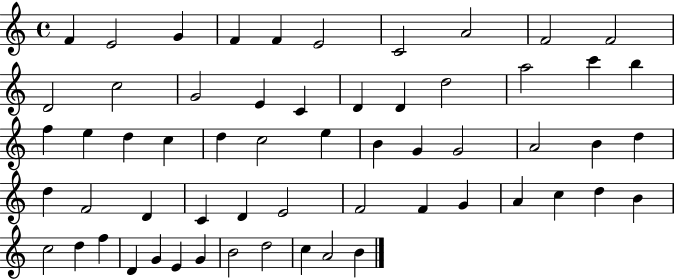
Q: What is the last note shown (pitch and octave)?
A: B4